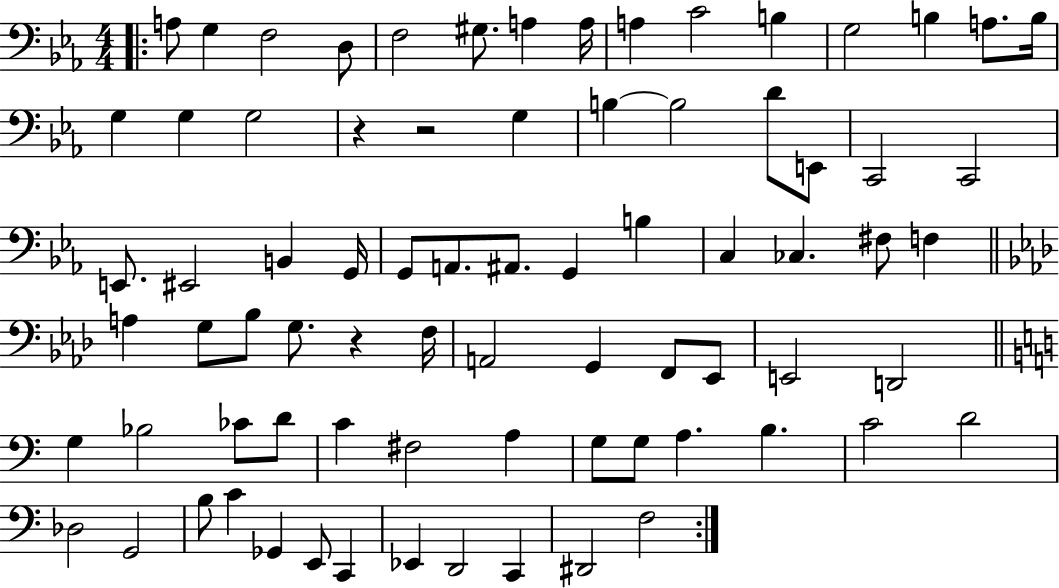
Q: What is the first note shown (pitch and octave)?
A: A3